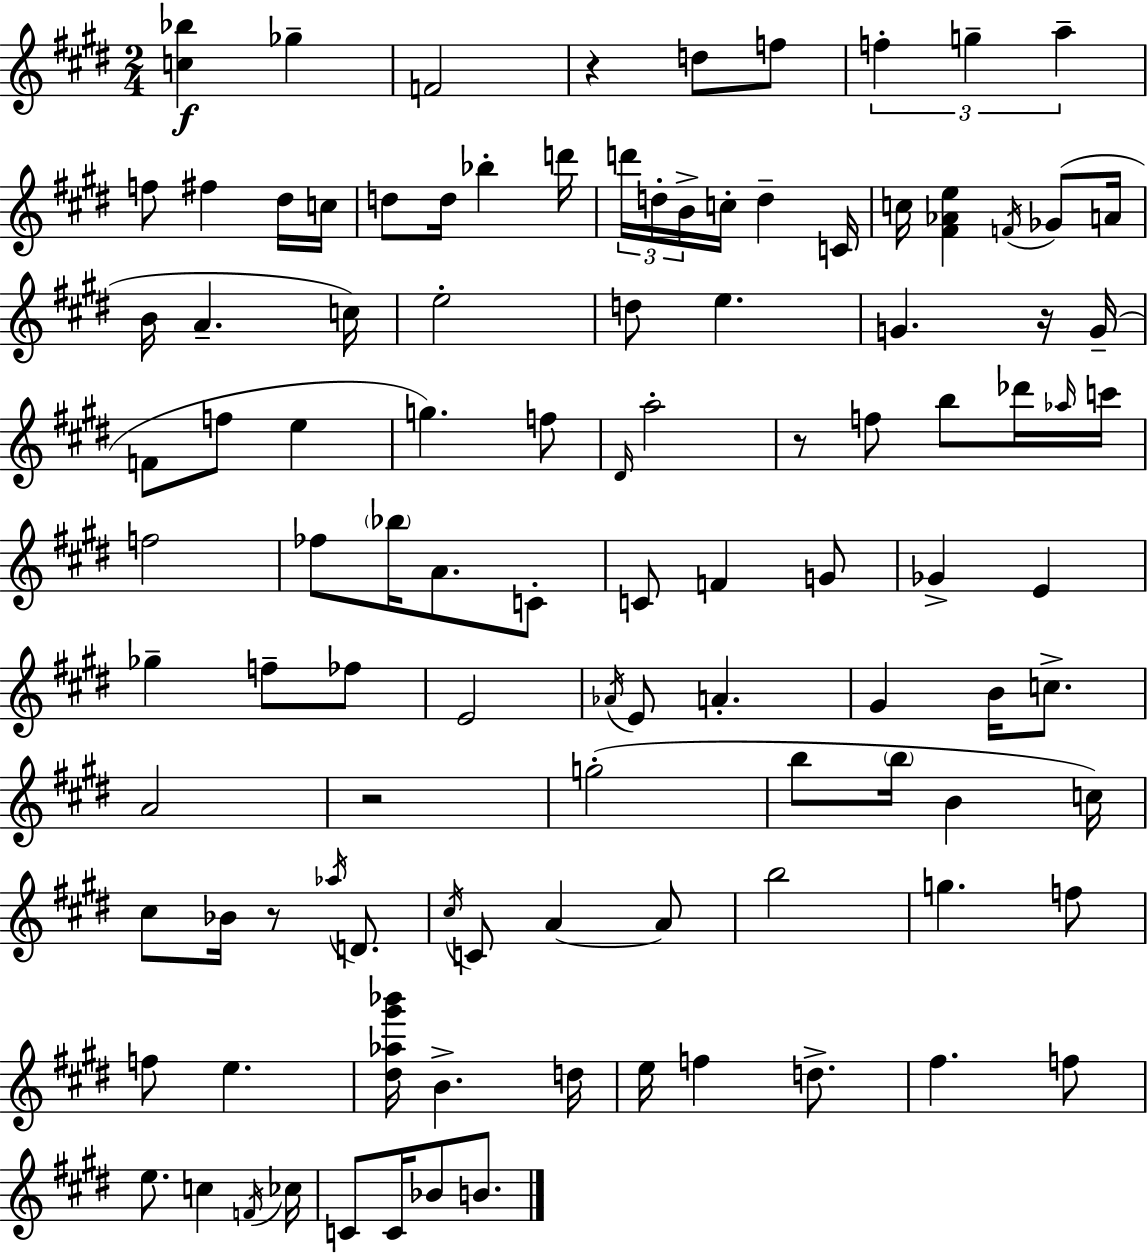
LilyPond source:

{
  \clef treble
  \numericTimeSignature
  \time 2/4
  \key e \major
  <c'' bes''>4\f ges''4-- | f'2 | r4 d''8 f''8 | \tuplet 3/2 { f''4-. g''4-- a''4-- } | \break f''8 fis''4 dis''16 c''16 | d''8 d''16 bes''4-. d'''16 | \tuplet 3/2 { d'''16 d''16-. b'16-> } c''16-. d''4-- c'16 | c''16 <fis' aes' e''>4 \acciaccatura { f'16 } ges'8( a'16 | \break b'16 a'4.-- c''16) | e''2-. | d''8 e''4. | g'4. r16 g'16--( | \break f'8 f''8 e''4 | g''4.) f''8 | \grace { dis'16 } a''2-. | r8 f''8 b''8 des'''16 \grace { aes''16 } c'''16 | \break f''2 | fes''8 \parenthesize bes''16 a'8. c'8-. | c'8 f'4 g'8 | ges'4-> e'4 | \break ges''4-- f''8-- fes''8 | e'2 | \acciaccatura { aes'16 } e'8 a'4.-. | gis'4 b'16 c''8.-> | \break a'2 | r2 | g''2-.( | b''8 \parenthesize b''16 b'4 c''16) | \break cis''8 bes'16 r8 \acciaccatura { aes''16 } d'8. | \acciaccatura { cis''16 } c'8 a'4~ a'8 | b''2 | g''4. f''8 | \break f''8 e''4. | <dis'' aes'' gis''' bes'''>16 b'4.-> d''16 | e''16 f''4 d''8.-> | fis''4. f''8 | \break e''8. c''4 \acciaccatura { f'16 } ces''16 | c'8 c'16 bes'8 b'8. | \bar "|."
}